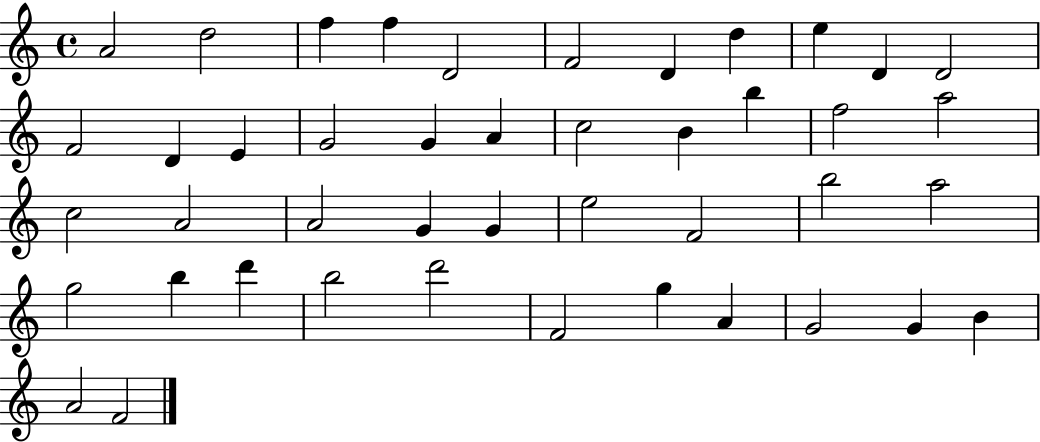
A4/h D5/h F5/q F5/q D4/h F4/h D4/q D5/q E5/q D4/q D4/h F4/h D4/q E4/q G4/h G4/q A4/q C5/h B4/q B5/q F5/h A5/h C5/h A4/h A4/h G4/q G4/q E5/h F4/h B5/h A5/h G5/h B5/q D6/q B5/h D6/h F4/h G5/q A4/q G4/h G4/q B4/q A4/h F4/h